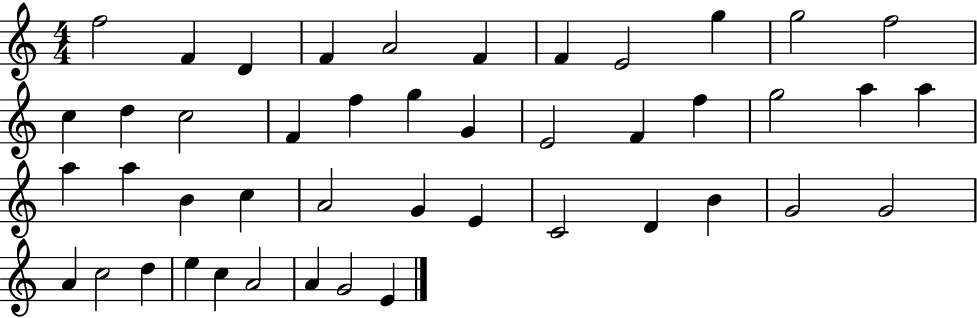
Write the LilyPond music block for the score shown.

{
  \clef treble
  \numericTimeSignature
  \time 4/4
  \key c \major
  f''2 f'4 d'4 | f'4 a'2 f'4 | f'4 e'2 g''4 | g''2 f''2 | \break c''4 d''4 c''2 | f'4 f''4 g''4 g'4 | e'2 f'4 f''4 | g''2 a''4 a''4 | \break a''4 a''4 b'4 c''4 | a'2 g'4 e'4 | c'2 d'4 b'4 | g'2 g'2 | \break a'4 c''2 d''4 | e''4 c''4 a'2 | a'4 g'2 e'4 | \bar "|."
}